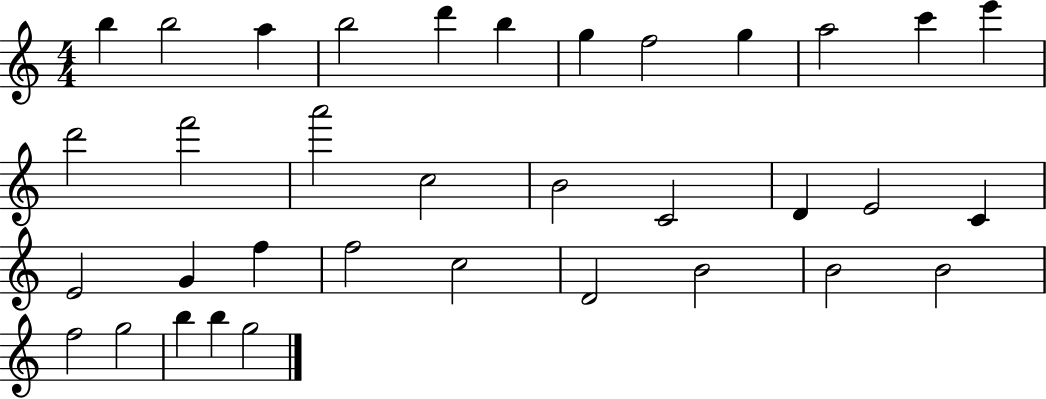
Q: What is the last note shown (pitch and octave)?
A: G5